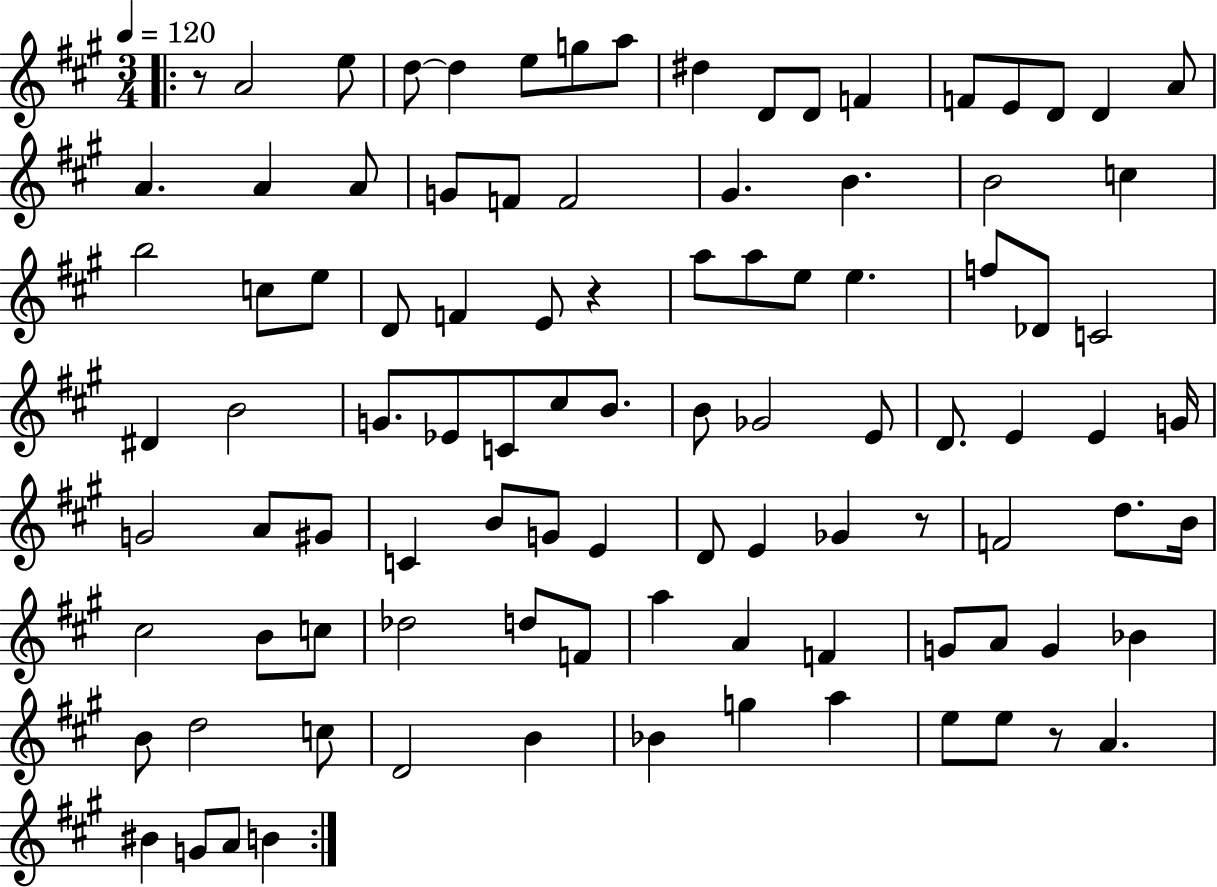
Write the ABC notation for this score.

X:1
T:
M:3/4
L:1/8
Q:1/4=120
K:A
|: z A4 e | d- d2 e =g a | ^d2 =D =D =F2 | =F E D D2 A |
A3 A2 A | =G =F =F4 | G3 B3 | B4 =c2 |
b4 =c e | D =F2 E z2 | a a e e3 | =f _D =C4 |
^D2 B4 | =G3/2 _E =C ^c B3/2 | B _G4 E | D3/2 E2 E2 =G/2 |
=G4 A ^G | =C2 B =G E2 | D E2 _G2 z | =F4 d3/2 B/2 |
c4 B =c | _d4 =d =F | a2 A2 =F2 | =G A =G2 _B2 |
B d4 =c | D4 B2 | _B2 =g2 a2 | e e z A3 |
^B2 =G A =B2 :|